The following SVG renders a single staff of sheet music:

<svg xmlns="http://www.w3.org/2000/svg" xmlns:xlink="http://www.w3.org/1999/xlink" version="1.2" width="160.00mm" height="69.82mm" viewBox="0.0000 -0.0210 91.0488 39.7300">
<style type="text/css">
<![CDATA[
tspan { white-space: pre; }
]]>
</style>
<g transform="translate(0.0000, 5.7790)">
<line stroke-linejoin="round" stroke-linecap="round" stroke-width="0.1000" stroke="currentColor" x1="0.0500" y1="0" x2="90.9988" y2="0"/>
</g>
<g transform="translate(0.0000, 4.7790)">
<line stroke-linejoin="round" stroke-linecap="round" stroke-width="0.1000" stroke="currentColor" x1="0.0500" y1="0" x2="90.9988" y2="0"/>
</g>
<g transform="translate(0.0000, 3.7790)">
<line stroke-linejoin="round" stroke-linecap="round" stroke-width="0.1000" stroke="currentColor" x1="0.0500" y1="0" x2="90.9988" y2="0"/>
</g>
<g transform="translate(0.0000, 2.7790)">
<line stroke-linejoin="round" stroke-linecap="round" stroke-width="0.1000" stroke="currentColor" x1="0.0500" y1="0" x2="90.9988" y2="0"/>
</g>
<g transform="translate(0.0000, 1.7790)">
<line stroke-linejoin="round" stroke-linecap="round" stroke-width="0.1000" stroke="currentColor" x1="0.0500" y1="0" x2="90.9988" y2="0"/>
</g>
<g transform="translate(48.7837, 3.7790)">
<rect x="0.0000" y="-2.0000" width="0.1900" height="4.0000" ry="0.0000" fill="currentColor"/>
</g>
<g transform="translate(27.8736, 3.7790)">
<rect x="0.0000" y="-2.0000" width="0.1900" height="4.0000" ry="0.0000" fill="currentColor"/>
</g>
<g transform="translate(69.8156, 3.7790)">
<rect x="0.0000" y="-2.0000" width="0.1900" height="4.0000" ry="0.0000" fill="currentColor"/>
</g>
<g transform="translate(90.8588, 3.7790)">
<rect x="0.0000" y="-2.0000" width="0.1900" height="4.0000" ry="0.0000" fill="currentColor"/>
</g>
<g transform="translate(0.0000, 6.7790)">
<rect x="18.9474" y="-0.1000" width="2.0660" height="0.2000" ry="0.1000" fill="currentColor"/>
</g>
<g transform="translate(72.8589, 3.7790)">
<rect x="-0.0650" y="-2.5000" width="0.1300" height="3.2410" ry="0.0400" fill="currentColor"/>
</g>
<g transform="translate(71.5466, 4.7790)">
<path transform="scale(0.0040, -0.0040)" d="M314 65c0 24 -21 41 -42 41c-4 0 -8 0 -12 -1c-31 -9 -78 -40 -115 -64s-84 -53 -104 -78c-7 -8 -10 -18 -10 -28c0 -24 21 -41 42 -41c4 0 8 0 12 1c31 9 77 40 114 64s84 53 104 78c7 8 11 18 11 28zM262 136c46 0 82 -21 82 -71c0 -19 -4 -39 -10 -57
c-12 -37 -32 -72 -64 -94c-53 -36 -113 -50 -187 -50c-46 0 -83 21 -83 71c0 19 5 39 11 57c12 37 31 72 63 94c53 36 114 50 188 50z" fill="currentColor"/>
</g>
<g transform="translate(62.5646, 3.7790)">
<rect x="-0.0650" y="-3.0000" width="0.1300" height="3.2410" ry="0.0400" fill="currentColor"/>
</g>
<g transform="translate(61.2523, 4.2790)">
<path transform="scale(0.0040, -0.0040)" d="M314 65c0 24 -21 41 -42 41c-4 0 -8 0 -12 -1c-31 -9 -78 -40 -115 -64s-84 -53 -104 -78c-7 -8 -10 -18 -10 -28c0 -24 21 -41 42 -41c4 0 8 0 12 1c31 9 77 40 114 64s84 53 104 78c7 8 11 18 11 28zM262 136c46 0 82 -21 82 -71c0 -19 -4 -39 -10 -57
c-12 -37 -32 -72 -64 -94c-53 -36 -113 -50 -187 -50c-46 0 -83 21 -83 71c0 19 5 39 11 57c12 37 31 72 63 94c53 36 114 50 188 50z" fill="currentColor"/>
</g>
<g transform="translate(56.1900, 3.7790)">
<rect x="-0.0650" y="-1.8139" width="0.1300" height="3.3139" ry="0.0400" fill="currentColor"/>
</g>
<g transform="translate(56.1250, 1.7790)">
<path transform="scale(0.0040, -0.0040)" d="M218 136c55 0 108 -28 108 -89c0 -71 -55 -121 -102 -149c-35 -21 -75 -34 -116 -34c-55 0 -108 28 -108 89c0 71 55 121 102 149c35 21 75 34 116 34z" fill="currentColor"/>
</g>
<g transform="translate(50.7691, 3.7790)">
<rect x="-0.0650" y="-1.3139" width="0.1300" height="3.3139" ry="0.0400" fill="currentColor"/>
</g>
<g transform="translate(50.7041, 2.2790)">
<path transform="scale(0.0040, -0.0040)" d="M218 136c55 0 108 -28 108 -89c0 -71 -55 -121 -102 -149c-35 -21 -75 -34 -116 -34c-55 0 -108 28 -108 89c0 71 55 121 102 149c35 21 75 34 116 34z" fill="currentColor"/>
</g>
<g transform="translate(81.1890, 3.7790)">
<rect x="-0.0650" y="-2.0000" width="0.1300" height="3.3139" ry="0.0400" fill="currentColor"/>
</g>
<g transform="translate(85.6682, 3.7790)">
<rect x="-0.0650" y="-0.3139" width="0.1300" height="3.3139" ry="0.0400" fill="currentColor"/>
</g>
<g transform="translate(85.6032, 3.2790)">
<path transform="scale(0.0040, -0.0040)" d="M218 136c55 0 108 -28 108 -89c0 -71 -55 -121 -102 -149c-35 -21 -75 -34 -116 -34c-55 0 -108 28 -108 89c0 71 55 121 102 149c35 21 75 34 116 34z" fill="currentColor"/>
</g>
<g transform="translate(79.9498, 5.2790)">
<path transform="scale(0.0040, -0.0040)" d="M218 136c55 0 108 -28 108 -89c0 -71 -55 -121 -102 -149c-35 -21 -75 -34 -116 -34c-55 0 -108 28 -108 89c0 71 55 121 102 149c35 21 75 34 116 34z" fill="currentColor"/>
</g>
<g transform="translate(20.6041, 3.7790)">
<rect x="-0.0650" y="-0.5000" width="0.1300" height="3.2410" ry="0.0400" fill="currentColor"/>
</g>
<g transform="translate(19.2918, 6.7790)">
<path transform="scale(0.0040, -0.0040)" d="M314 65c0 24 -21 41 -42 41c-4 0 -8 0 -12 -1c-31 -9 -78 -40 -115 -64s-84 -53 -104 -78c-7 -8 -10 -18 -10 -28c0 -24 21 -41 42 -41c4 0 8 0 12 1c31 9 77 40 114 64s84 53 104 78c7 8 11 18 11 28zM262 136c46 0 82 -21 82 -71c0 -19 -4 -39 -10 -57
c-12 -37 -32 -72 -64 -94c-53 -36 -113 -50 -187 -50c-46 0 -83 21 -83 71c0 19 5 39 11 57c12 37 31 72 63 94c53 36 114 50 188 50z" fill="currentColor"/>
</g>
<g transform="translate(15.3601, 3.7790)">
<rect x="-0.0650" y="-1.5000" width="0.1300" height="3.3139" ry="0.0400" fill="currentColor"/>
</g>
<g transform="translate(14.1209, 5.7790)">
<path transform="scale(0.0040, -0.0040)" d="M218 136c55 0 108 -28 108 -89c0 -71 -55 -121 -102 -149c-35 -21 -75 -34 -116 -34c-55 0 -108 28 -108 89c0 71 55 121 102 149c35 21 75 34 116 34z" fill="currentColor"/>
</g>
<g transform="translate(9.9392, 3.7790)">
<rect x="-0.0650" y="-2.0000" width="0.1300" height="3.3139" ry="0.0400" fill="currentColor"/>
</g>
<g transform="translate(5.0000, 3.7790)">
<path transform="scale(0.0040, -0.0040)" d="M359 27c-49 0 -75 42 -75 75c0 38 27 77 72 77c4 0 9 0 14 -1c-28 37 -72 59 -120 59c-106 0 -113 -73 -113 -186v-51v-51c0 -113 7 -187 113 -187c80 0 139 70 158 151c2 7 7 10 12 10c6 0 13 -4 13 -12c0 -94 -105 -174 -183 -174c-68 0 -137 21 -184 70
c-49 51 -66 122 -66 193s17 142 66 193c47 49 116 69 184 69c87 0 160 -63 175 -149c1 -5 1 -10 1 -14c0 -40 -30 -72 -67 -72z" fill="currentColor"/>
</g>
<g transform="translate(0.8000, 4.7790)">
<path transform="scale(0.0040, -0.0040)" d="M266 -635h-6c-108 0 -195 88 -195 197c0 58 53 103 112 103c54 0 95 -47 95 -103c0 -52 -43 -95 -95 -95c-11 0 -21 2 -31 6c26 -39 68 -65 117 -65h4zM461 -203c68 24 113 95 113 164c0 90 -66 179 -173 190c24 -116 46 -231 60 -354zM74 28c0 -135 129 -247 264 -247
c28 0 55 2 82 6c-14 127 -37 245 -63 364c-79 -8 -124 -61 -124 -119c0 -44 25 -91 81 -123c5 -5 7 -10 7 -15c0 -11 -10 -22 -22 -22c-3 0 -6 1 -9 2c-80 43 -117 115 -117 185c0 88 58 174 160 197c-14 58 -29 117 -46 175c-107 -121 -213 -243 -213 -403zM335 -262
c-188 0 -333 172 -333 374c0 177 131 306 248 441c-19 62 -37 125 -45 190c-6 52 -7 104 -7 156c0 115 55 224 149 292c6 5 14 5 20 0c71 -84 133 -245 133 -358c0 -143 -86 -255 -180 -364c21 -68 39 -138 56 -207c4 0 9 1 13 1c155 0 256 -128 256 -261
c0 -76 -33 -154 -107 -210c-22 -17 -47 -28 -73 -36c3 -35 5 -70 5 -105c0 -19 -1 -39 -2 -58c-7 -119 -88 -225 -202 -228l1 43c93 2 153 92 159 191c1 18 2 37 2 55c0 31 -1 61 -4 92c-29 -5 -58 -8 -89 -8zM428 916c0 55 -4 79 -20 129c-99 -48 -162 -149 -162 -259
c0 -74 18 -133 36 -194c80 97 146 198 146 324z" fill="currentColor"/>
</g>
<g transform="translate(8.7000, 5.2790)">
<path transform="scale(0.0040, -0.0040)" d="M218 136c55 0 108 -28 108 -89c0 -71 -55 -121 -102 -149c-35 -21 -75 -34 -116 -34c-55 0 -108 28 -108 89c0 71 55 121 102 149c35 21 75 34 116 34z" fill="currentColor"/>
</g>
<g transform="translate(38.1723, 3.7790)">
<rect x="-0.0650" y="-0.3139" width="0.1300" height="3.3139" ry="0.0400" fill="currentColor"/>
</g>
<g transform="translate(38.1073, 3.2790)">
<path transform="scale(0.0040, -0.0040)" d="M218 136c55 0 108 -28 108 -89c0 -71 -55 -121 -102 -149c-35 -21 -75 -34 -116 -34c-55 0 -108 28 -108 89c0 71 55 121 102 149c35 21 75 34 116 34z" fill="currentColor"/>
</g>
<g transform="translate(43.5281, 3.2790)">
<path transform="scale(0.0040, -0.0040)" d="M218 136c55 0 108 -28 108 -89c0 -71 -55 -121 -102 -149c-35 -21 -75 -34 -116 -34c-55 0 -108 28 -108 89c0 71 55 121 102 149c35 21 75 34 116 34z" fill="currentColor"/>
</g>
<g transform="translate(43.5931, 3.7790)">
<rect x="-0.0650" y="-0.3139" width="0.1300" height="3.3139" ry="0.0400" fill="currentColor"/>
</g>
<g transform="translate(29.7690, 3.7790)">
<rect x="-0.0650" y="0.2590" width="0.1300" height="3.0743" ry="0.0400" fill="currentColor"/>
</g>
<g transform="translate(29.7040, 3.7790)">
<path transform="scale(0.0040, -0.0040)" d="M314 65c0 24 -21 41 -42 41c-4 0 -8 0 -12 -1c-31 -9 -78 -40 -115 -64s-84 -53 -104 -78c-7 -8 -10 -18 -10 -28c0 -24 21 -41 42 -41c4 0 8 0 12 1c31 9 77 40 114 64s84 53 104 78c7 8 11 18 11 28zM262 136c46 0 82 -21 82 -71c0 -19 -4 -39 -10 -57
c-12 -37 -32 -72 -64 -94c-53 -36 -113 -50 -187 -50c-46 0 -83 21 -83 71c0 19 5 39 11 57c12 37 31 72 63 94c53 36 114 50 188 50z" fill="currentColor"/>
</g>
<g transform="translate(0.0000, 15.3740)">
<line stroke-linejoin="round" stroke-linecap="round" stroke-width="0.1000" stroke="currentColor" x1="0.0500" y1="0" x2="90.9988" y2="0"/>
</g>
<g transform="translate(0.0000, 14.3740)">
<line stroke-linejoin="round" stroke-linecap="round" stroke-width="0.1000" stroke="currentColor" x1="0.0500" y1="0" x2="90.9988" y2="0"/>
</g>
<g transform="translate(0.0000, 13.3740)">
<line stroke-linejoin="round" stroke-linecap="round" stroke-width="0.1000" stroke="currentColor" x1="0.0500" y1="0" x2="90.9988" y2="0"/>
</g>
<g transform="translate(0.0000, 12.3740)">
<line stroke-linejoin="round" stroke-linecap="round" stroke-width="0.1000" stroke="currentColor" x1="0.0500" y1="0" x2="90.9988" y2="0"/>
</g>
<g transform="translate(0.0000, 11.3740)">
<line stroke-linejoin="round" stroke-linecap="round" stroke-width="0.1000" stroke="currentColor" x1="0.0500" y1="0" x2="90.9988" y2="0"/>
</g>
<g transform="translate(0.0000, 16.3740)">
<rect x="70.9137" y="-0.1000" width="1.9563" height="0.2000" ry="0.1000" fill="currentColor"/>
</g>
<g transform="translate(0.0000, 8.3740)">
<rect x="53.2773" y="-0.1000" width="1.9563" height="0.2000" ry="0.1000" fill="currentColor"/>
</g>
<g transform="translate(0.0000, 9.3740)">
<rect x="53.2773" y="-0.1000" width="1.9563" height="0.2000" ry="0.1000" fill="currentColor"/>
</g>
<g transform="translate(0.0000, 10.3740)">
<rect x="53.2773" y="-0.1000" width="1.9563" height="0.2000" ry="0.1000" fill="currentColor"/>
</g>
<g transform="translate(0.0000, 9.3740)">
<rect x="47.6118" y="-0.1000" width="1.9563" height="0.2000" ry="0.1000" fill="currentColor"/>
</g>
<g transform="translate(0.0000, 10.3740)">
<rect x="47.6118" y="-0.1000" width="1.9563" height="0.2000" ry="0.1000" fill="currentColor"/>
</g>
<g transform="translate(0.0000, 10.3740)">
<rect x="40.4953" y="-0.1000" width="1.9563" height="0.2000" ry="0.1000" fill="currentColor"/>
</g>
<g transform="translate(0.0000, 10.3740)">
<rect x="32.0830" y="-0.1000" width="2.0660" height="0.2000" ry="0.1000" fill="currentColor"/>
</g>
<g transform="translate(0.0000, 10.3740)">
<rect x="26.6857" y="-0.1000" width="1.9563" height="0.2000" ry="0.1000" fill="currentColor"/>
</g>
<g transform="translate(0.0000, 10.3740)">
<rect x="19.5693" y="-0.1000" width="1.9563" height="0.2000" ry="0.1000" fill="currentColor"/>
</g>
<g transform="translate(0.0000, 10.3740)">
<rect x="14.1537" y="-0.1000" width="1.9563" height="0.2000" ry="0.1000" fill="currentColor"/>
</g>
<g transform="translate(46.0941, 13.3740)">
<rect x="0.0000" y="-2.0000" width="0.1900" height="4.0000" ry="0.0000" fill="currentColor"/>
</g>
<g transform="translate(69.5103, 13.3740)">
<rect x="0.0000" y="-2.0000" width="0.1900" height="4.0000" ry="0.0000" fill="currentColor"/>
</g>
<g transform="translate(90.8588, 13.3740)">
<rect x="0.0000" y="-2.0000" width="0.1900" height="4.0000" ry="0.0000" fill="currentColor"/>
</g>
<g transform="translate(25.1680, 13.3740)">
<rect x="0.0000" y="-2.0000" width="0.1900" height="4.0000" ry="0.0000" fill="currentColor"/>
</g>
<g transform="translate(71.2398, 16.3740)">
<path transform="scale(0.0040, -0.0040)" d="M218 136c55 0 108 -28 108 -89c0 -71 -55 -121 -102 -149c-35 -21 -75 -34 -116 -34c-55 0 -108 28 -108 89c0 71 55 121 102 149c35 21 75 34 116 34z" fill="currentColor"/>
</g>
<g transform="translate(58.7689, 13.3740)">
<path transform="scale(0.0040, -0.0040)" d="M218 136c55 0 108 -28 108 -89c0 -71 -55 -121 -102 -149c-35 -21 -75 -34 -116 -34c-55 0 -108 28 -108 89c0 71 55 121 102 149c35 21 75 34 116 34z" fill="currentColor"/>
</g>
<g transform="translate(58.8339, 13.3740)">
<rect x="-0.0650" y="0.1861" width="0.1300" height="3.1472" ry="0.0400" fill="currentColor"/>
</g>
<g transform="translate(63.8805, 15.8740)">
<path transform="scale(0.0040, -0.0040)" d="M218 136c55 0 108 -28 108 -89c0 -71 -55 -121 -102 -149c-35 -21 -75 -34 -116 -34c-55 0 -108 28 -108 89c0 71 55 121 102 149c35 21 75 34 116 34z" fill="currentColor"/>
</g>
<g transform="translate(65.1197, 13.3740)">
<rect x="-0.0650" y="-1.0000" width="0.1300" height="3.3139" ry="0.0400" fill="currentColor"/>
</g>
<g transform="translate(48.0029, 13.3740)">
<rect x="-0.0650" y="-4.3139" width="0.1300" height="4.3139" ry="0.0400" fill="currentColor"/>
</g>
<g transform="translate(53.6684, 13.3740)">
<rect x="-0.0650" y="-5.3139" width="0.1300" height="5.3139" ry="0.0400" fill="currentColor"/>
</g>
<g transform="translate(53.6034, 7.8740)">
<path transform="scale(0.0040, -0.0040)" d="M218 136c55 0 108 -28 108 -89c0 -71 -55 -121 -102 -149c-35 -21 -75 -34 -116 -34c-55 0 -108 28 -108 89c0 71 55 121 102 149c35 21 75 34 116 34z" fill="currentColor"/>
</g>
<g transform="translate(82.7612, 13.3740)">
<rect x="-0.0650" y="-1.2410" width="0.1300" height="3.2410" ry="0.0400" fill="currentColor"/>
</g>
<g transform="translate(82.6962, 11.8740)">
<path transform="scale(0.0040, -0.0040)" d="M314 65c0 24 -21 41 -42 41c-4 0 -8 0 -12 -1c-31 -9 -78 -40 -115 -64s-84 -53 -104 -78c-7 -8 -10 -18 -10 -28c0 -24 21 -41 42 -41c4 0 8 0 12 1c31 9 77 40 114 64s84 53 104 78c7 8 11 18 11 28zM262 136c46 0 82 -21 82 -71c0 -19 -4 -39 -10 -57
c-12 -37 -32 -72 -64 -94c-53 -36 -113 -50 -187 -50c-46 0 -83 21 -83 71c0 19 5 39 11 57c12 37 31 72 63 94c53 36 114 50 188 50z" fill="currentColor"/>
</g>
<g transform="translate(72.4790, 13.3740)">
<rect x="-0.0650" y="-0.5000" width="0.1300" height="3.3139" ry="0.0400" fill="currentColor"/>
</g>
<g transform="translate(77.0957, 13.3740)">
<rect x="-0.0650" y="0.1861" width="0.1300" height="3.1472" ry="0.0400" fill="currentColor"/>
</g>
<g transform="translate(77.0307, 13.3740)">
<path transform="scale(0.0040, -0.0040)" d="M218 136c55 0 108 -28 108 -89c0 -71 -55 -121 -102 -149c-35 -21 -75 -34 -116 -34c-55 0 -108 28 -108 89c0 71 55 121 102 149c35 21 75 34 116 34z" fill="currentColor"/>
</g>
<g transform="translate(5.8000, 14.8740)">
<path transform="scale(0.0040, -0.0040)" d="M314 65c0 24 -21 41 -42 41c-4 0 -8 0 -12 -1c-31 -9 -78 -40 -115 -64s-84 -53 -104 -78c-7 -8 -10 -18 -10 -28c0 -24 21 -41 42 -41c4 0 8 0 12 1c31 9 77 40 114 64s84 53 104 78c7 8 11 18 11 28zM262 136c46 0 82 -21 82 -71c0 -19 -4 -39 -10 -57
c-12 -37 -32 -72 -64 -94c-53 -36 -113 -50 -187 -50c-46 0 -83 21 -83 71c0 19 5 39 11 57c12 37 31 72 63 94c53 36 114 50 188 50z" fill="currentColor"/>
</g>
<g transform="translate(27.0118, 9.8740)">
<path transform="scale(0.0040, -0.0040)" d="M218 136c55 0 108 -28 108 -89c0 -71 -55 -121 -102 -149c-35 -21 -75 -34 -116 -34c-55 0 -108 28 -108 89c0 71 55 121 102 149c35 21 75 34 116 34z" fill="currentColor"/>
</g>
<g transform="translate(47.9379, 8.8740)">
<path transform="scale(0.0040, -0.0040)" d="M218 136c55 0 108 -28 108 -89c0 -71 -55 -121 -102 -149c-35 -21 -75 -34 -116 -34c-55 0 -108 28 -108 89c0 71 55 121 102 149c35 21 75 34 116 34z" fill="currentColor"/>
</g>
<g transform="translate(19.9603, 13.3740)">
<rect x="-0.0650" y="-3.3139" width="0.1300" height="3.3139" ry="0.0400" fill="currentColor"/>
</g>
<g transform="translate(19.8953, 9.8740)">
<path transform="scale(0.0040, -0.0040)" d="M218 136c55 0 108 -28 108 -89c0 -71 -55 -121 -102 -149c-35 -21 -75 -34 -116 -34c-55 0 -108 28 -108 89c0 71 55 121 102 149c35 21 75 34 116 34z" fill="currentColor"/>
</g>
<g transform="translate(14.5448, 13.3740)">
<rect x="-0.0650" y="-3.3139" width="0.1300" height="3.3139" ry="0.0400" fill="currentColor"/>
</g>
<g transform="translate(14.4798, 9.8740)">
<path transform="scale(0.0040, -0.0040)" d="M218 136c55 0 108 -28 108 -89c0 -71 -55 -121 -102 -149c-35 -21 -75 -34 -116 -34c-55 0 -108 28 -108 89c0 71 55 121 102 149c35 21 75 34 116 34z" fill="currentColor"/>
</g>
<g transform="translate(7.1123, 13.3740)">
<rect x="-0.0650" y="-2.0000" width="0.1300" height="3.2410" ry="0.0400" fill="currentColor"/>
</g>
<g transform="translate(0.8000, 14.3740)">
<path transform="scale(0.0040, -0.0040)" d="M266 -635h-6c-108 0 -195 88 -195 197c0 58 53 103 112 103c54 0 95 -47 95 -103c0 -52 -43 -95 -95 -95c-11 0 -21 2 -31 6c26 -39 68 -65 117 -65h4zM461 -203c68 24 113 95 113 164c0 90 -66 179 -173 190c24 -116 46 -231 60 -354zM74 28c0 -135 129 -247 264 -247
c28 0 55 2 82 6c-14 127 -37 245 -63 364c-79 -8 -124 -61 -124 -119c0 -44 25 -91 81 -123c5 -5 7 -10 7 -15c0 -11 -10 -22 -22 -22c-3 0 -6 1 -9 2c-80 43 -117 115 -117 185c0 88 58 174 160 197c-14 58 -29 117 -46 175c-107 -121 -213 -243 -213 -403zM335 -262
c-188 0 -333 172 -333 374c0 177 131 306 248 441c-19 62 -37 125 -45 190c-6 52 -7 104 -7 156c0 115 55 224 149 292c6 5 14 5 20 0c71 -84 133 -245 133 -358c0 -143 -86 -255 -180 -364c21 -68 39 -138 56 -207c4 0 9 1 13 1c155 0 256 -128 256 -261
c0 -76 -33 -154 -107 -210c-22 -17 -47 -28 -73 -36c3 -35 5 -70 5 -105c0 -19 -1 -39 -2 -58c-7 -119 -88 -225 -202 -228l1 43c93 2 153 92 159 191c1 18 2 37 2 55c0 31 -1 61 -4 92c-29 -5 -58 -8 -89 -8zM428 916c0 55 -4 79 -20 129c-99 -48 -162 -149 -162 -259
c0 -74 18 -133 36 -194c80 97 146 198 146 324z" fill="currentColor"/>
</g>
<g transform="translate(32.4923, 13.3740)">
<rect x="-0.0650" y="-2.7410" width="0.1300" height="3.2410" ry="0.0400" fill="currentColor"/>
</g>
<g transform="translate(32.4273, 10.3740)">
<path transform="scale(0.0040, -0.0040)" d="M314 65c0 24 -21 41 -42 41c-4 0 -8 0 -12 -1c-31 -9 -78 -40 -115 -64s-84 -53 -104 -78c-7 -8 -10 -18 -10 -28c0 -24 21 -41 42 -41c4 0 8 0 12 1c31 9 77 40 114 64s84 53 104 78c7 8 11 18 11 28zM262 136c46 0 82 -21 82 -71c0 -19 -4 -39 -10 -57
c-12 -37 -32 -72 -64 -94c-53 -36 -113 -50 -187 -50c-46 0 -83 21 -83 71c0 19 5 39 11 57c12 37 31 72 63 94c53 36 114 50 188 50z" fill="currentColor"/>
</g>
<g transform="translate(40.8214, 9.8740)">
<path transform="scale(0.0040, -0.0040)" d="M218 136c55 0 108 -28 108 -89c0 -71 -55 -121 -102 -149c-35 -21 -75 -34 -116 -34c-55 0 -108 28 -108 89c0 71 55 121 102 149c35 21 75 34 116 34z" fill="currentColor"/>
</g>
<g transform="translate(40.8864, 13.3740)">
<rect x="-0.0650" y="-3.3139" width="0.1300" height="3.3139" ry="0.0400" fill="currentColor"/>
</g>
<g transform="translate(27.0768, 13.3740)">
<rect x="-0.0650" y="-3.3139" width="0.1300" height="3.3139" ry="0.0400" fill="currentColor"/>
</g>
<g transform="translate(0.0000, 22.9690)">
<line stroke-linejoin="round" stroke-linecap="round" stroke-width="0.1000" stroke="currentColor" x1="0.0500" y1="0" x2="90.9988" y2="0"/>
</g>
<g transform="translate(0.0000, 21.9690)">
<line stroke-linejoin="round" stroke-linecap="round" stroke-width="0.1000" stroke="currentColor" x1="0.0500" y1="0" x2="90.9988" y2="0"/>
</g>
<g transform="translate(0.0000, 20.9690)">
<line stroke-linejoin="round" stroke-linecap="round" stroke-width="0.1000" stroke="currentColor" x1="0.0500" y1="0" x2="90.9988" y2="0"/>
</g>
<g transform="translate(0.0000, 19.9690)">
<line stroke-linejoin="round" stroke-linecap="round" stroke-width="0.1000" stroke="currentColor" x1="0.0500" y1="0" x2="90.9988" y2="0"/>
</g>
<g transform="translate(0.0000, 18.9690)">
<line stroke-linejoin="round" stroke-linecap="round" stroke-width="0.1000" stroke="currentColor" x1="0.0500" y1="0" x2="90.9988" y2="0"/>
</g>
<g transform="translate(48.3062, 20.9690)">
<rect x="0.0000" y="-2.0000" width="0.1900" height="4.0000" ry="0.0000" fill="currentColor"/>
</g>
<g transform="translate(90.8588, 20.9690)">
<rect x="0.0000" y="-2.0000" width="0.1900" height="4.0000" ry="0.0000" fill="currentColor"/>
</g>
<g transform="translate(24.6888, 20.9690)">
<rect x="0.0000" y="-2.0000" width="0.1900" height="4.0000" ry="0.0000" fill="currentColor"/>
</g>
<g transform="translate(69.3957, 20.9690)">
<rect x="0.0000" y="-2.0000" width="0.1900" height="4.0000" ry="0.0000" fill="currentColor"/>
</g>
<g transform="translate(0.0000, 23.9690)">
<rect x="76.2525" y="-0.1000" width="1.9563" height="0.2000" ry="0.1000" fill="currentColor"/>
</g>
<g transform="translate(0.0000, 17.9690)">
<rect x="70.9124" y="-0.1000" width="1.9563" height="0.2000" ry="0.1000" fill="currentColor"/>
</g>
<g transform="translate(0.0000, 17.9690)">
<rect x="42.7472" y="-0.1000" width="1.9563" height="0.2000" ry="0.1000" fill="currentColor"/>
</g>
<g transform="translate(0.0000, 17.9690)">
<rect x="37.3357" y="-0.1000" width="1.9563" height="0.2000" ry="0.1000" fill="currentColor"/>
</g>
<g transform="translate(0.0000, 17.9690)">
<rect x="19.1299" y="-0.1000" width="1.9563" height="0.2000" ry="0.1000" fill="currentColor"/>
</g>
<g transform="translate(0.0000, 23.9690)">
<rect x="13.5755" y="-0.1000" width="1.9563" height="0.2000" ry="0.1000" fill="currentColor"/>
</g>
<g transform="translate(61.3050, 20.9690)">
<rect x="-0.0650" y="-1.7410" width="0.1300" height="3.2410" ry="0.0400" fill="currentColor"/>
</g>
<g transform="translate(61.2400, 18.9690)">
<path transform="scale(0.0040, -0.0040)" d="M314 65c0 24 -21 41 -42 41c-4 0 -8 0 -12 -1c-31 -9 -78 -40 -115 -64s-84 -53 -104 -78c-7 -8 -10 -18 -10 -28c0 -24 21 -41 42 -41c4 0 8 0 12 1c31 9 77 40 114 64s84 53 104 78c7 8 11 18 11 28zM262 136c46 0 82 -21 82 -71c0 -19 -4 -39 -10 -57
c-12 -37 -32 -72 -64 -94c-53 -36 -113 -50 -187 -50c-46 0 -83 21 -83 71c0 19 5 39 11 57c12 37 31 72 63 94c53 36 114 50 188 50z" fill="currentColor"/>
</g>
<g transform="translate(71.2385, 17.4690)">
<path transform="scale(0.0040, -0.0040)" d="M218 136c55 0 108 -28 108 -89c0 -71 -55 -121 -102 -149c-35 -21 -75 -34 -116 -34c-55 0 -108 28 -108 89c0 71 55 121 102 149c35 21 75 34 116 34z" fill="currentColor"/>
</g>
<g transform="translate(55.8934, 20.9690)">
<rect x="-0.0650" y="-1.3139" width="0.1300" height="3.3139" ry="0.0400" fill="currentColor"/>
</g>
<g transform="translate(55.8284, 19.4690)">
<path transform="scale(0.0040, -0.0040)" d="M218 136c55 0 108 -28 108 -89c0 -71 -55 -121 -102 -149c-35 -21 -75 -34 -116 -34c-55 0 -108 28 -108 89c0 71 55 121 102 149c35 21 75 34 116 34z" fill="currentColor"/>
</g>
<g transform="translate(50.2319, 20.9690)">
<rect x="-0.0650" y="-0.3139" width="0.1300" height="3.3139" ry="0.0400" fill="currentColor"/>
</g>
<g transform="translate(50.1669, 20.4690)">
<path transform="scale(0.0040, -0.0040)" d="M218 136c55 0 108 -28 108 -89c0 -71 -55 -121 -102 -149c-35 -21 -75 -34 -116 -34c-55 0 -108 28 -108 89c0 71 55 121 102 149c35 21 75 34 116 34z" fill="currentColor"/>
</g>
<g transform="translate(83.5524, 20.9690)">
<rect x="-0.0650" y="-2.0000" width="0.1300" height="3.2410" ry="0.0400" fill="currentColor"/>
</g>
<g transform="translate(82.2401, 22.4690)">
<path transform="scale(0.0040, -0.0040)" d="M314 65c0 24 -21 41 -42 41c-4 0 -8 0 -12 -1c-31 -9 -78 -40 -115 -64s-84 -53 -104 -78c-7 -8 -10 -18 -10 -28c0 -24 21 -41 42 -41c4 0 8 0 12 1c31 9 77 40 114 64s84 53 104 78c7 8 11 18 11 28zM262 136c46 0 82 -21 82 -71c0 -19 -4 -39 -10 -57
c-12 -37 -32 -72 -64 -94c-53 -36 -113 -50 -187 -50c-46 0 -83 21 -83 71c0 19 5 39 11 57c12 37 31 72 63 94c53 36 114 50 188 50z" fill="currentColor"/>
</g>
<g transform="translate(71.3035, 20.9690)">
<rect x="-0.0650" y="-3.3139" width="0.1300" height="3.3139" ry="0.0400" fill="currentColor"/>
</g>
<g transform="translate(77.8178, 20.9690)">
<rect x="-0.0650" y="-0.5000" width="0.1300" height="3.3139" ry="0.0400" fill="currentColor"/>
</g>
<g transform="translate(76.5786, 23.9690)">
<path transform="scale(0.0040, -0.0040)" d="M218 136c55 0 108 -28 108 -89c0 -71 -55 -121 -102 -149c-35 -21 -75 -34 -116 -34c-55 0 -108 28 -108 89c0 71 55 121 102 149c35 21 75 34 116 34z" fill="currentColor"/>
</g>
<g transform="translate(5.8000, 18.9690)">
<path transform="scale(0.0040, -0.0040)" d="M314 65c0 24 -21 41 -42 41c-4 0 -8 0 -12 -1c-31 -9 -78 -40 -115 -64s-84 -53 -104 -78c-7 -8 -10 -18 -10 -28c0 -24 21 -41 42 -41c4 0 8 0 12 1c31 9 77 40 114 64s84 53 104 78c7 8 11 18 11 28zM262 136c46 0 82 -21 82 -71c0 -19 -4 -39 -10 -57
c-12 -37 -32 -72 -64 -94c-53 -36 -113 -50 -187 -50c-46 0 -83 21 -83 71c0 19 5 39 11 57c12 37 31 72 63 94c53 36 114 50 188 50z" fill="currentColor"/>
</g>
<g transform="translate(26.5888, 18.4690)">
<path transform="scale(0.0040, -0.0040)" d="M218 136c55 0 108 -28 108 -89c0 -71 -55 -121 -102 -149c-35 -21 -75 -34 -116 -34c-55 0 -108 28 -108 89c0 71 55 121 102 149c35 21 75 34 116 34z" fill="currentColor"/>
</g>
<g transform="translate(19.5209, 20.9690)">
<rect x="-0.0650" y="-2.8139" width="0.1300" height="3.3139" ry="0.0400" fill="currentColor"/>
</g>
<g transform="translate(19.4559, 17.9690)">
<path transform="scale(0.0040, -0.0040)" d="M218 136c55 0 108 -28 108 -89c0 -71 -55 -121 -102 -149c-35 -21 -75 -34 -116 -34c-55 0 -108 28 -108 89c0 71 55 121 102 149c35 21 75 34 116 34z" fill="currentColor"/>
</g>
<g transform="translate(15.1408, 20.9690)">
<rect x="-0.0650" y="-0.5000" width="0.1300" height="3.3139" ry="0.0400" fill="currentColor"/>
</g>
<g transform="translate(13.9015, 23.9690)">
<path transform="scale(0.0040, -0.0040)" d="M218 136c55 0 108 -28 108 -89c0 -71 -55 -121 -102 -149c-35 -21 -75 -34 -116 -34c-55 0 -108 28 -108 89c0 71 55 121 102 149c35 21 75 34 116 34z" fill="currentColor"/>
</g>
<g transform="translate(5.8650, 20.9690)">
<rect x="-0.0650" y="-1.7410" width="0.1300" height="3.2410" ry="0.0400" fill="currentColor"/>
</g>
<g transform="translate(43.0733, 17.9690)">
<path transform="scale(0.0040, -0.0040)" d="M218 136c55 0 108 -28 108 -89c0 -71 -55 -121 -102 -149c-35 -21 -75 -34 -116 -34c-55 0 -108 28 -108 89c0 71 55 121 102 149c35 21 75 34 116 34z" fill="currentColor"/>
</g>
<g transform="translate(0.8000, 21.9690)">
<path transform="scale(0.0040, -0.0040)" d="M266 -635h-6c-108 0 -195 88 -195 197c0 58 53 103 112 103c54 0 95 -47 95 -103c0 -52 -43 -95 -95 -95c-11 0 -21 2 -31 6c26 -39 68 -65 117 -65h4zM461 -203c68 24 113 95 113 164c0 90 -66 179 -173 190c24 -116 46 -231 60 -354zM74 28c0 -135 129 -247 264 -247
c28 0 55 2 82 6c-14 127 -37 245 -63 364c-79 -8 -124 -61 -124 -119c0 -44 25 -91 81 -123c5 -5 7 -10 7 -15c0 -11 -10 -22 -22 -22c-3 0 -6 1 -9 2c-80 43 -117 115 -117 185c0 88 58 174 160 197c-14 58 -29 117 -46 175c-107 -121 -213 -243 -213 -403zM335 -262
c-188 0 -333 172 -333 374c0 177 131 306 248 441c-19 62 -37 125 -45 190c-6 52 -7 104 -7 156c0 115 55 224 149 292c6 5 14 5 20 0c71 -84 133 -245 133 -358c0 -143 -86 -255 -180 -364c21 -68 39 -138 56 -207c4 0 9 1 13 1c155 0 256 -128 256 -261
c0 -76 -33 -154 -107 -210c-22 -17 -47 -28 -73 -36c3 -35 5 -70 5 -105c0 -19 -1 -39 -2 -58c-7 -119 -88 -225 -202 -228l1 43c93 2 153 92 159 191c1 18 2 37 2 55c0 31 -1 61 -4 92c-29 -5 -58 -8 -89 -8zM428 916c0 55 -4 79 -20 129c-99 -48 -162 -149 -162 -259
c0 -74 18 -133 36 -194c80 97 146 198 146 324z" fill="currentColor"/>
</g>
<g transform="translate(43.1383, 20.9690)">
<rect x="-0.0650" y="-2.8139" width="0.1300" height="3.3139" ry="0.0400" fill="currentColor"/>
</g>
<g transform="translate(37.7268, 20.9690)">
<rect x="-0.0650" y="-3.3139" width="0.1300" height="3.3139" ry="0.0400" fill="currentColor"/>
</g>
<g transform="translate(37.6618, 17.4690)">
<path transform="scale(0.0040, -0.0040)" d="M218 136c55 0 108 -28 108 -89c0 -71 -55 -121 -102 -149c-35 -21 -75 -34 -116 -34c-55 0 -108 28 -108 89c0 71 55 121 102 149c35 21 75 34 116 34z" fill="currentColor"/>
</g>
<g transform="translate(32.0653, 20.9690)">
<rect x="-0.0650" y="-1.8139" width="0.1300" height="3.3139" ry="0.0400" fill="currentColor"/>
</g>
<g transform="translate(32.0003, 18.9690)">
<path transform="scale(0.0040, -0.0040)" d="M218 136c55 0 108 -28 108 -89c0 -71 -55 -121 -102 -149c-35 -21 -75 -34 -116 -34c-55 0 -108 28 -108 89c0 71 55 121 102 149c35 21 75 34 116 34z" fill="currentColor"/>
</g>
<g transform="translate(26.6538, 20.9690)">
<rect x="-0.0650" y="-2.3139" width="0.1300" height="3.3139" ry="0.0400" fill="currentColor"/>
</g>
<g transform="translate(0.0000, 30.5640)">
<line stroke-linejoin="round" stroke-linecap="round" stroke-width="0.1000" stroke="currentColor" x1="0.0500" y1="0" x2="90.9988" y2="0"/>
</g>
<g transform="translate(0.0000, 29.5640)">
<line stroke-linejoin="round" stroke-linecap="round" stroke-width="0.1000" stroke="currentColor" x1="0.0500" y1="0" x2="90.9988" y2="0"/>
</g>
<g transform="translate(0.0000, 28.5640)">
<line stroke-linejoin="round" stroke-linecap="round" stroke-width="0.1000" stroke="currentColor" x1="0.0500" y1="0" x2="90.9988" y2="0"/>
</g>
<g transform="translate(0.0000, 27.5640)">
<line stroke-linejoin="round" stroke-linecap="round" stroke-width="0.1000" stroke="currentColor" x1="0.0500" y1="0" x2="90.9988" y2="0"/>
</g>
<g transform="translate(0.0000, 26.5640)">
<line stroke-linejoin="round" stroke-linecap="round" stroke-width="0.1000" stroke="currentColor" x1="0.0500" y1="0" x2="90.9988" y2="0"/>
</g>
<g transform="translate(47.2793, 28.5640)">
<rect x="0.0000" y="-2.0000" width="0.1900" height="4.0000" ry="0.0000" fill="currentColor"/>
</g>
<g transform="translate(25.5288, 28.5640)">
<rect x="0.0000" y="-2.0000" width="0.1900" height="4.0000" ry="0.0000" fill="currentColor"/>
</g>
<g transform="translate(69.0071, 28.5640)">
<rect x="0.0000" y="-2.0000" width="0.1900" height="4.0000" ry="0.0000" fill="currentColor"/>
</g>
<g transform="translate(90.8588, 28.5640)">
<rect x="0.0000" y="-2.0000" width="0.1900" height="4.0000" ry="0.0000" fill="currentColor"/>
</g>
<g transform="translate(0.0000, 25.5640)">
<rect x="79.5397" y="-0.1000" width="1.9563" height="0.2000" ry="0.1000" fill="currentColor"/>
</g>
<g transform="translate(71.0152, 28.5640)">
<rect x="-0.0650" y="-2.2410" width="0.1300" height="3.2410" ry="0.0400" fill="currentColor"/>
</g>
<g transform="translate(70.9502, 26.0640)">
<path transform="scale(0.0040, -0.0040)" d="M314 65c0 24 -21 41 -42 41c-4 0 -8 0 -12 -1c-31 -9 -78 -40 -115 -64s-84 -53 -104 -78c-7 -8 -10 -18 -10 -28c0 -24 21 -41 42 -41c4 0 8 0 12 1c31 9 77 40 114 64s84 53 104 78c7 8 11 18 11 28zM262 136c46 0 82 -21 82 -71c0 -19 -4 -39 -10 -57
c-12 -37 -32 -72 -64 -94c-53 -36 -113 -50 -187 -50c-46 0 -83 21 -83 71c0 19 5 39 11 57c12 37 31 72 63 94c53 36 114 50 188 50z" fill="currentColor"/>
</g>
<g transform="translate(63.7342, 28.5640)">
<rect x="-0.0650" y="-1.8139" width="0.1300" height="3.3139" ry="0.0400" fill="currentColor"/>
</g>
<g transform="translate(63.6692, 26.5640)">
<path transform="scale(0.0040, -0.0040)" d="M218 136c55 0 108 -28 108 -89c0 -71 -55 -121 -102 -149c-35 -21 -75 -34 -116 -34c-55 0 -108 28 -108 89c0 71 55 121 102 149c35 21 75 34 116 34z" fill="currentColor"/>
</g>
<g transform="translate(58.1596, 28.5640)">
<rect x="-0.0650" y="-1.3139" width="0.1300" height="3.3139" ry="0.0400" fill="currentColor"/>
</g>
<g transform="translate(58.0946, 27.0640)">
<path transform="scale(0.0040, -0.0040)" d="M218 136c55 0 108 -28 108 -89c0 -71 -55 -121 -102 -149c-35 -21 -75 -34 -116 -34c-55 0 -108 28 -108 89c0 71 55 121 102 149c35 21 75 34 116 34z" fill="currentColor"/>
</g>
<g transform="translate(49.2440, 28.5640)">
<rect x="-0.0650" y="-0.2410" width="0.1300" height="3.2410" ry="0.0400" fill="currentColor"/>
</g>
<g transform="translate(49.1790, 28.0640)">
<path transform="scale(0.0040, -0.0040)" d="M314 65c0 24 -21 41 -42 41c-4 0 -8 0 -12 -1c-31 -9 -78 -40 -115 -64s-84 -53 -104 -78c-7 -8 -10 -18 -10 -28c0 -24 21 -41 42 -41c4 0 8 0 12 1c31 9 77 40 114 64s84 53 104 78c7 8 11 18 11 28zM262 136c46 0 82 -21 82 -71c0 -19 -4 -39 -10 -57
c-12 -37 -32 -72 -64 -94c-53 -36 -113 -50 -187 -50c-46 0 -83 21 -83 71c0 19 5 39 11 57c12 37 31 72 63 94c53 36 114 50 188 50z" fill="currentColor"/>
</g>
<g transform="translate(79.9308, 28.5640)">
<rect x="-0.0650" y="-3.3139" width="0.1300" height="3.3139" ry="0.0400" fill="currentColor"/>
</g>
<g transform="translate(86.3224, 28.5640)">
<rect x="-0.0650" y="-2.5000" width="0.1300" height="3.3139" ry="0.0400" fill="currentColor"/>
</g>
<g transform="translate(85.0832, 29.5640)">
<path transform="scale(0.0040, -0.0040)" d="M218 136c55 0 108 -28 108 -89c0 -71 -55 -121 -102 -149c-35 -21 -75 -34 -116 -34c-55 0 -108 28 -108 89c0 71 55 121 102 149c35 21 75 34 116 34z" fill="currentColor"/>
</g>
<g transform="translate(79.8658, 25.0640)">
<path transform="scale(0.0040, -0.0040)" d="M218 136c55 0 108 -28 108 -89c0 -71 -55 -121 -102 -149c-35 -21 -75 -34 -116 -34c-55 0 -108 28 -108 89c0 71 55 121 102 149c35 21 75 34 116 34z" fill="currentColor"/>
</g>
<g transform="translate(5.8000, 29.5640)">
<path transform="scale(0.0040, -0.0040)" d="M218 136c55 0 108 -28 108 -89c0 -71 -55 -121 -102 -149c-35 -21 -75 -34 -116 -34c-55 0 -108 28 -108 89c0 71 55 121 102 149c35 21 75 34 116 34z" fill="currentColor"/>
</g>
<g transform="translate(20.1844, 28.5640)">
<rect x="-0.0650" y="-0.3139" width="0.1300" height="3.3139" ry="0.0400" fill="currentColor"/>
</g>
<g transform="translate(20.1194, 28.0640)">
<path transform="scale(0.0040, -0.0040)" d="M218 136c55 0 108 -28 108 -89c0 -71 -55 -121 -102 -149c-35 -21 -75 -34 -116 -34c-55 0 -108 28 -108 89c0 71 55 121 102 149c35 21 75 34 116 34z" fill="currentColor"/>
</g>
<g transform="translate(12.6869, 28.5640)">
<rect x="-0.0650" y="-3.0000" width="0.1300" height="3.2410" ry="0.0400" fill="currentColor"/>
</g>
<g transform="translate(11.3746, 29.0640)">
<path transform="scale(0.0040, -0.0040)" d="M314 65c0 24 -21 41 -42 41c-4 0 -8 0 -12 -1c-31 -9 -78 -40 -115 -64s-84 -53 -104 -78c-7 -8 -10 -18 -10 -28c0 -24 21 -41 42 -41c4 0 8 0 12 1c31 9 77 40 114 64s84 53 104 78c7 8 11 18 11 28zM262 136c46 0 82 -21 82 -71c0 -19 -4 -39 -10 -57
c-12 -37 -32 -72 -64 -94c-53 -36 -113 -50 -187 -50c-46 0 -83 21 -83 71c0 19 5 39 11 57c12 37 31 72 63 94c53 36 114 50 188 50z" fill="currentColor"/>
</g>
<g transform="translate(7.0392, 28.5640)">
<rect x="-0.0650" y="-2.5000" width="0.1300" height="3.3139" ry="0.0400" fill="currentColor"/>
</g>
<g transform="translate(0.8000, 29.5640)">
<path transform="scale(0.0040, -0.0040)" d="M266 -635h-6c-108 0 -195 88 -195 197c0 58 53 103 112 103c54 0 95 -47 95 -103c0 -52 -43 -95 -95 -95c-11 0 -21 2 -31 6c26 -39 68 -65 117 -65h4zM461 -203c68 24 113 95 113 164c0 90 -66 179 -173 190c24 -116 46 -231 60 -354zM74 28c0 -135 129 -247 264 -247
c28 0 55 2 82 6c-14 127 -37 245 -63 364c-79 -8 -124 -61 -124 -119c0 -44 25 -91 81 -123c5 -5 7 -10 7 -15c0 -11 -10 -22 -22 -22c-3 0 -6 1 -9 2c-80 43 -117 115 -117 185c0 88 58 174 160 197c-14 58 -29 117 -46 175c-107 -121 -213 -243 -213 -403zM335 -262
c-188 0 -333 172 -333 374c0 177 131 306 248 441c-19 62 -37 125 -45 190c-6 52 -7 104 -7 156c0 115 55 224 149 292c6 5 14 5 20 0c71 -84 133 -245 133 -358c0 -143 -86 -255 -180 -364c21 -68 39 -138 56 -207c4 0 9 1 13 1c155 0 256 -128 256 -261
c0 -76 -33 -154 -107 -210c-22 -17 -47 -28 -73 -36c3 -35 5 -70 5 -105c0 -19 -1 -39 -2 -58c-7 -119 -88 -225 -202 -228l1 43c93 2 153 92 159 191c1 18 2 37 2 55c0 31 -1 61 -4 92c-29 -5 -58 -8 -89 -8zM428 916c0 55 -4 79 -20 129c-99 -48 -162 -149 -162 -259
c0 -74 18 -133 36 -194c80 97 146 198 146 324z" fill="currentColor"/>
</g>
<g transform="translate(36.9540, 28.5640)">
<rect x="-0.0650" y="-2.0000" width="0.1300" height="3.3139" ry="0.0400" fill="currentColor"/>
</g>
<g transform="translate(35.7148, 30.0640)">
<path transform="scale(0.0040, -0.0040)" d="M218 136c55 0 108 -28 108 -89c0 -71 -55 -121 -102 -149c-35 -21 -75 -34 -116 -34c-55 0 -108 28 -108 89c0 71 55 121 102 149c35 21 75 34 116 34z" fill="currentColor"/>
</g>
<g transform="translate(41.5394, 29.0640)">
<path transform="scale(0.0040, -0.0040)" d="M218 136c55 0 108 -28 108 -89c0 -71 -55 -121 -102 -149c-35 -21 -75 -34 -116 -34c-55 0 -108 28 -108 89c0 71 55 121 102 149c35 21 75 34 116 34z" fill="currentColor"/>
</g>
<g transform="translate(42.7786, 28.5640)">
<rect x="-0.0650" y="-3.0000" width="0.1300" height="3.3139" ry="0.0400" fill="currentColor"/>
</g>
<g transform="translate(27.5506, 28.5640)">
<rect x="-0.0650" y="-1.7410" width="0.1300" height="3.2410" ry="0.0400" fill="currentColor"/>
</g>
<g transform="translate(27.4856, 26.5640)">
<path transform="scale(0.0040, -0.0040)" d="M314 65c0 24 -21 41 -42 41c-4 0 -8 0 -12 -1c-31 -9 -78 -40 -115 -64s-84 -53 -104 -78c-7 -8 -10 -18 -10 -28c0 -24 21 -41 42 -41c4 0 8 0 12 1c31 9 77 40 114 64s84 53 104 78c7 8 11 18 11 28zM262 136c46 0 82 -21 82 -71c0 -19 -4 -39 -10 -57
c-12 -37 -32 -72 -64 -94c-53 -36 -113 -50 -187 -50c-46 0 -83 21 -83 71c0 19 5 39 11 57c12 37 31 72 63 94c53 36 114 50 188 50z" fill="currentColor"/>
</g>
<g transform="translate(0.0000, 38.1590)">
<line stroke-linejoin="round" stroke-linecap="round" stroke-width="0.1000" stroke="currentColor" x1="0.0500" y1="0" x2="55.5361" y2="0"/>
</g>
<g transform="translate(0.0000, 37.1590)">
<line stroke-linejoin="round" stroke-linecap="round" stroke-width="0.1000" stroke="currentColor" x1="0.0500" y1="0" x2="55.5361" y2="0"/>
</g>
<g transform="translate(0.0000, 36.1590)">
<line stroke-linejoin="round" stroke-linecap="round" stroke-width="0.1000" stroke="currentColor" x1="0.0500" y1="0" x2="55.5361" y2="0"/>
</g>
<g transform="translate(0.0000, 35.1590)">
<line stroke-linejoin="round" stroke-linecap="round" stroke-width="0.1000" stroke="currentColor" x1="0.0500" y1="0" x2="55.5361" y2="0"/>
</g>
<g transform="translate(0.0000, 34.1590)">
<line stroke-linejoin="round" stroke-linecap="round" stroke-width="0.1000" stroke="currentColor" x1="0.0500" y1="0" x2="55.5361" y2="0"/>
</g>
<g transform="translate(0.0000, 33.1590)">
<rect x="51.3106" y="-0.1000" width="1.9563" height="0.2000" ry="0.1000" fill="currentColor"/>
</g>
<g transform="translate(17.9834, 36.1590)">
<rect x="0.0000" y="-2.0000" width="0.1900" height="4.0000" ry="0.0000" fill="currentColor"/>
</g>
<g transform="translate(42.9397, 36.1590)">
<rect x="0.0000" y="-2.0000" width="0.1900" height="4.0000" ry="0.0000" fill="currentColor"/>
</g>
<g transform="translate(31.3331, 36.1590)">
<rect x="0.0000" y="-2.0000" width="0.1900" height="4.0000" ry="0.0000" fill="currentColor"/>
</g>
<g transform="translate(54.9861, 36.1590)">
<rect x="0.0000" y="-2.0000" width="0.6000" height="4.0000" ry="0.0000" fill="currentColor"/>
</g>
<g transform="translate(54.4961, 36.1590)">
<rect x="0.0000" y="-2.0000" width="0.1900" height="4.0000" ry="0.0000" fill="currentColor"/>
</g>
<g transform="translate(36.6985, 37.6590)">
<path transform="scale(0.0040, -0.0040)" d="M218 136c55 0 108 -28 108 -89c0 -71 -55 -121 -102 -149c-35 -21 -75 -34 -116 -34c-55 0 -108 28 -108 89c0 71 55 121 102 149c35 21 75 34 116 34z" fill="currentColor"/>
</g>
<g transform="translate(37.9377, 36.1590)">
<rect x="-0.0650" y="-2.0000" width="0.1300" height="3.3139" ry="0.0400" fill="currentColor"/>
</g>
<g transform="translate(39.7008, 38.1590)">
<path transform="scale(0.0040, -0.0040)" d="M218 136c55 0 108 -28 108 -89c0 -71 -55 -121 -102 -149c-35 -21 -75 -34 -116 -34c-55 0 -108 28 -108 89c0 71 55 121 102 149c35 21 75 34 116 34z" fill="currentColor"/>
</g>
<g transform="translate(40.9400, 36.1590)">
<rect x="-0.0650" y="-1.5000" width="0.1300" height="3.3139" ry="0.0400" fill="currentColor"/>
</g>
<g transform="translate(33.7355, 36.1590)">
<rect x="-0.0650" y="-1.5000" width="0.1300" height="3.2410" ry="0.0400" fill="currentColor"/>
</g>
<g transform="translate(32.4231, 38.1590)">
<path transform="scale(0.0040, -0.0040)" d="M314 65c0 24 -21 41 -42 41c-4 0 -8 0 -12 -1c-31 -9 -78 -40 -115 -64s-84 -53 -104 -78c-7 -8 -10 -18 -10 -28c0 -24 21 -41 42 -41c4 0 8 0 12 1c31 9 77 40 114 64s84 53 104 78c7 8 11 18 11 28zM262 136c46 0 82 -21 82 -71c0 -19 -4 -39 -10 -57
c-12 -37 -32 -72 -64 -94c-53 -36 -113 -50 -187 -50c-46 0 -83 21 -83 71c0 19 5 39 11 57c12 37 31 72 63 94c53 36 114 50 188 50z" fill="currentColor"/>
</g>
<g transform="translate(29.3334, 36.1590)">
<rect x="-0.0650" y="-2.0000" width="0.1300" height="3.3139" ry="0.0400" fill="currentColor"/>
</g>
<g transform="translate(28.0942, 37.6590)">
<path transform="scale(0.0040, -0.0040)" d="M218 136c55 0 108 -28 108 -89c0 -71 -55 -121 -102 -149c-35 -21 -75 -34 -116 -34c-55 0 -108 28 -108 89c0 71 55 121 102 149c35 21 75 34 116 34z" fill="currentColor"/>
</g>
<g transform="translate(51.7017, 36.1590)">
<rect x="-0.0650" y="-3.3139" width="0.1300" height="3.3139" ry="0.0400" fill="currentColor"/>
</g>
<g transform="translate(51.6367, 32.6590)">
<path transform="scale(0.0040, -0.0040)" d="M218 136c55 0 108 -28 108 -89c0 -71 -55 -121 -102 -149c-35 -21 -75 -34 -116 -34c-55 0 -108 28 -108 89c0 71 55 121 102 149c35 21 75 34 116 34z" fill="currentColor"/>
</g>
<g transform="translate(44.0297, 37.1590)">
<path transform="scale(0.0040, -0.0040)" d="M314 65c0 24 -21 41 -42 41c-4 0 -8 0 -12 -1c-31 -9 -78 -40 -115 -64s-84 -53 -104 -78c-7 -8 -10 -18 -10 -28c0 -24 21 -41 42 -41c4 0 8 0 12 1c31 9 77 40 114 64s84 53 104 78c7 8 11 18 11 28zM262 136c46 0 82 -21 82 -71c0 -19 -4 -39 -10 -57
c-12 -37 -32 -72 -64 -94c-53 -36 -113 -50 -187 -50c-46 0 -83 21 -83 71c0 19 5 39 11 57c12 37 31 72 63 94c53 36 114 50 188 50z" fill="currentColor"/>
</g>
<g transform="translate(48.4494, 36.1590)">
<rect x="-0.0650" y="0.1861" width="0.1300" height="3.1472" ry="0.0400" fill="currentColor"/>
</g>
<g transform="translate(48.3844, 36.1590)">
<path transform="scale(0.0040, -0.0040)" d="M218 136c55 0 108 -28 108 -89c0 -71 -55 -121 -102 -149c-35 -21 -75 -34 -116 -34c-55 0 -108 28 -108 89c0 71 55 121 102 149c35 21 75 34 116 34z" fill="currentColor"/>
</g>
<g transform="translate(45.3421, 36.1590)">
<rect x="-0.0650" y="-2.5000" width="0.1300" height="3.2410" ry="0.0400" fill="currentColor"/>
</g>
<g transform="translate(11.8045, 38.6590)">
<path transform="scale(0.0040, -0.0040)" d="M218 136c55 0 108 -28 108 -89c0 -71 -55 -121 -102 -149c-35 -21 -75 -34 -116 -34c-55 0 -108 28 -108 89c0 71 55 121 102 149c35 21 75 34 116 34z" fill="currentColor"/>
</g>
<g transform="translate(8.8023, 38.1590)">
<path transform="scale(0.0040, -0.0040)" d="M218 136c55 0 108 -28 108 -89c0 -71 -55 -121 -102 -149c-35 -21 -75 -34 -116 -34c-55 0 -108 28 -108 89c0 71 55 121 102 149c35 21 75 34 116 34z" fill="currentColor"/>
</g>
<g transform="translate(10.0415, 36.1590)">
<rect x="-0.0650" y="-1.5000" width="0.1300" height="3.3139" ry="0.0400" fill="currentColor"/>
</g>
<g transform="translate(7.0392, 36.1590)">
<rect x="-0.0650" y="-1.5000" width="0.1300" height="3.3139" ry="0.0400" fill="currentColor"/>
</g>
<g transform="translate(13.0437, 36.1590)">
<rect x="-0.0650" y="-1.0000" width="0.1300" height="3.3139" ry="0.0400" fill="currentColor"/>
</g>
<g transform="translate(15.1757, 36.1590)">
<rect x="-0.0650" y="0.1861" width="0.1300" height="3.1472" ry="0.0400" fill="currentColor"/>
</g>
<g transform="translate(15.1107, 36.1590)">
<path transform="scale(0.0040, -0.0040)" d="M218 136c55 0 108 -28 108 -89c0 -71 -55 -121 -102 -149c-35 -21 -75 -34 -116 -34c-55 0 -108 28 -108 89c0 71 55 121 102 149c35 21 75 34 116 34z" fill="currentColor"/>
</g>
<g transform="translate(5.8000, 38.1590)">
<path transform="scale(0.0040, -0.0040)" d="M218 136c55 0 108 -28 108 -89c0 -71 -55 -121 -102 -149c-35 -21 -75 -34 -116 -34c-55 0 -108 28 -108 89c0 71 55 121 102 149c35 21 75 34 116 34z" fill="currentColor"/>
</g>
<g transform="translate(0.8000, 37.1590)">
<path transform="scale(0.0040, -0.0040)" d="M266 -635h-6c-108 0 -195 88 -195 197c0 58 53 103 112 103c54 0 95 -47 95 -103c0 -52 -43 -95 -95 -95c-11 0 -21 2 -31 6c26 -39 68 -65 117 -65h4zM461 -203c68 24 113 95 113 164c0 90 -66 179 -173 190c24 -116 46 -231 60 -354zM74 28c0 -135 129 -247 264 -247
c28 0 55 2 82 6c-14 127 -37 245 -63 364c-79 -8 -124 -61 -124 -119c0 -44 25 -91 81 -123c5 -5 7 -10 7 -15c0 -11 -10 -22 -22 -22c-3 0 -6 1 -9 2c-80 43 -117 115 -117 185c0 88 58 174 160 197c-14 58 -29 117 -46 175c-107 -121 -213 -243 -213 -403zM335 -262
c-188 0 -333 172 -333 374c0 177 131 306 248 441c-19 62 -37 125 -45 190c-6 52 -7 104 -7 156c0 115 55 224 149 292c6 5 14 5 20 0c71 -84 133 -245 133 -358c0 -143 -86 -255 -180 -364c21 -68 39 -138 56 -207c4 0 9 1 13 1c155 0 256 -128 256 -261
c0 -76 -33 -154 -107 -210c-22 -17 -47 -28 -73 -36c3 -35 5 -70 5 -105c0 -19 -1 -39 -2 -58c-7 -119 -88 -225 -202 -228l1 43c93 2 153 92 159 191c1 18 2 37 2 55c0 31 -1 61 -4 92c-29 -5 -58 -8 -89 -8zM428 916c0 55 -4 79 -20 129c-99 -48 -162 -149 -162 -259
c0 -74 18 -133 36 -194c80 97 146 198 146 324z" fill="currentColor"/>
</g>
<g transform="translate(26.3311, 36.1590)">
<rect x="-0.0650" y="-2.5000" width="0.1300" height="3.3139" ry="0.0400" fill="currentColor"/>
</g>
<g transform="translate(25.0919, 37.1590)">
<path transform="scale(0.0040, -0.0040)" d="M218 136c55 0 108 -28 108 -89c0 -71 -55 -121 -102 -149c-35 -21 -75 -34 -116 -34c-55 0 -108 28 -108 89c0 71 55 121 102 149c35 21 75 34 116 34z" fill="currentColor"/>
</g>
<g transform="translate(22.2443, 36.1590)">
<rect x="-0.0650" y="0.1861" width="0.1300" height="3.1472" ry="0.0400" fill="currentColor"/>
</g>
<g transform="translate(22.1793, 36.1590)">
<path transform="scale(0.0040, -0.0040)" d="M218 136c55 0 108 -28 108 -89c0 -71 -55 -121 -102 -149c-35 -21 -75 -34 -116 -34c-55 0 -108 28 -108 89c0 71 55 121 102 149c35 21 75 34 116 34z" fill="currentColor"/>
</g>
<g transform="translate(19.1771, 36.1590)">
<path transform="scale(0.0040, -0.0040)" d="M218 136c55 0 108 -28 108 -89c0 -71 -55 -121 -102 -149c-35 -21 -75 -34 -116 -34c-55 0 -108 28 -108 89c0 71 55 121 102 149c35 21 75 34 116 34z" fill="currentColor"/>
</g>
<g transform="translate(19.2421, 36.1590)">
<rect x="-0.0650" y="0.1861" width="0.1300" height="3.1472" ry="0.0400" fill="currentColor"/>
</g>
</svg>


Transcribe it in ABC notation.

X:1
T:
M:C
L:1/8
K:C
F2 E2 C4 | B4 c2 c2 | e2 f2 A4 | G4 F2 c2 |
F4 b2 b2 | b2 a4 b2 | d'2 f'2 B2 D2 | C2 B2 e4 |
f4 C2 a2 | g2 f2 b2 a2 | c2 e2 f4 | b2 C2 F4 |
G2 A4 c2 | f4 F2 A2 | c4 e2 f2 | g4 b2 G2 |
E2 E2 D2 B2 | B2 B2 G2 F2 | E4 F2 E2 | G4 B2 b2 |]